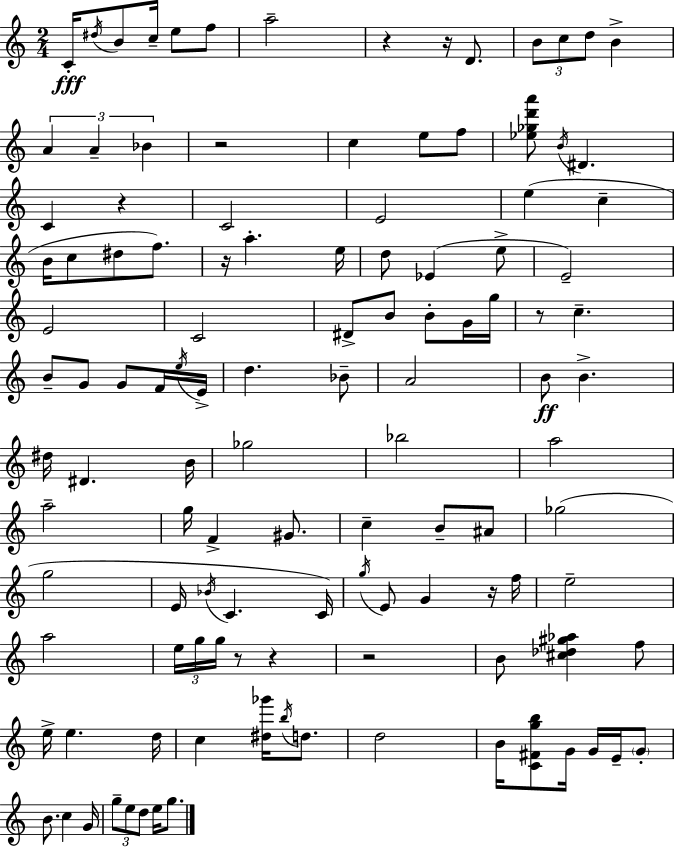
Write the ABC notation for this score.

X:1
T:
M:2/4
L:1/8
K:Am
!fff!.C/2 {/^d/2} B !tenuto!c/2 e f | !tenuto!a4 | z2 z/2 D3/2 | (3B c d !accent!B2 |
(3A2 !tenuto!A2 _B2 | z4 | c2 e f | [_e_gd'a'] {/B/2} ^D3 |
C2 z2 | C4 | E4 | (e2 !tenuto!c2 |
B/2 c ^d f3/2) | z/2 .a3 e/2 | d (_E2 !accent!=e | !tenuto!E4) |
E4 | C4 | !accent!^D B .B G/2 g/2 | z !tenuto!c3 |
!tenuto!B G G F/2 {/e/2} !accent!E/2 | d3 !tenuto!_B | A4 | !ff!B !accent!B3 |
^d/2 ^D3 B/2 | _g4 | _b4 | a4 |
!tenuto!a4 | g/2 !accent!F2 ^G3/2 | !tenuto!c2 !tenuto!B ^A | (_g4 |
g4 | E/2 {/_B/2} C3 C/2) | {/g/2} E G2 z/2 f/2 | !tenuto!e4 |
a4 | (3e/2 g/2 g/2 z z2 | z4 | B [^c_d^g_a]2 f |
!accent!e/2 e3 d/2 | c2 [^d_g']/2 {/b/2} =d3/2 | d4 | B/2 [C^Fgb] G/2 G/2 !tenuto!E/2 .G |
B3/2 c2 G/2 | (3!tenuto!g e d e/2 g3/2 |]